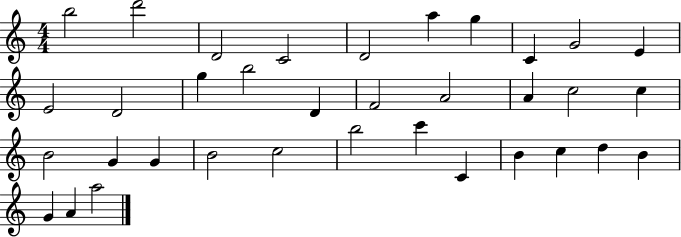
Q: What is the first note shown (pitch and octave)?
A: B5